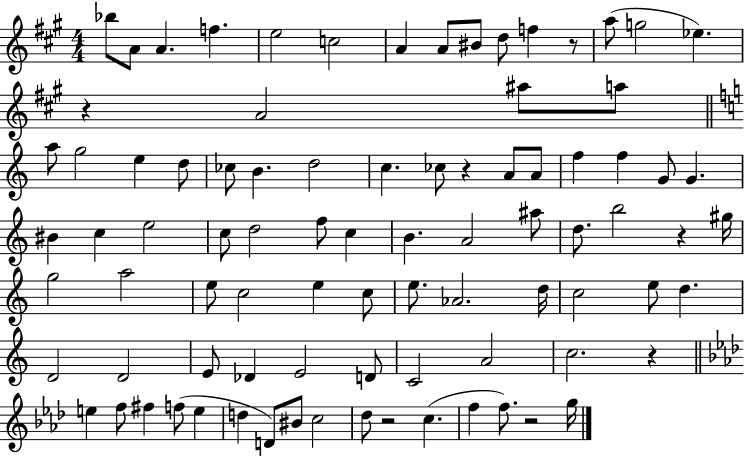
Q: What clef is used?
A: treble